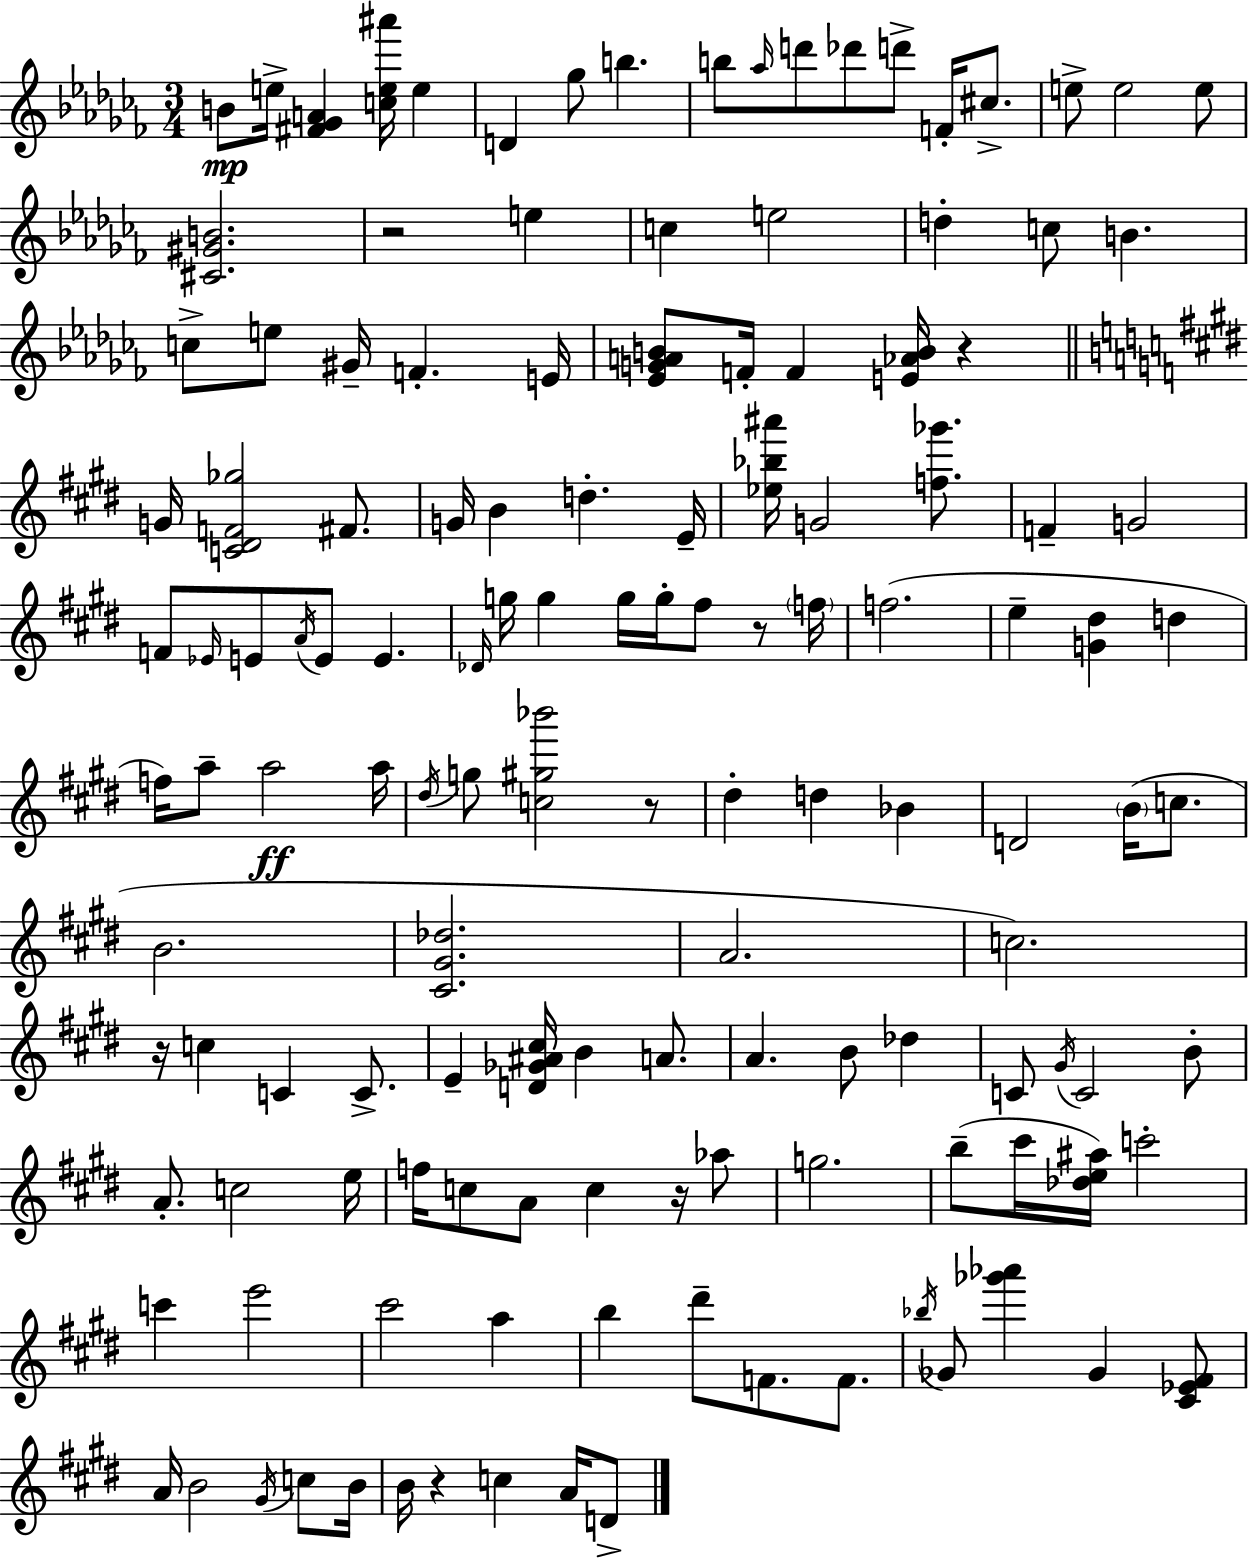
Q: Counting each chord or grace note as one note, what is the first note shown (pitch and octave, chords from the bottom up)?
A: B4